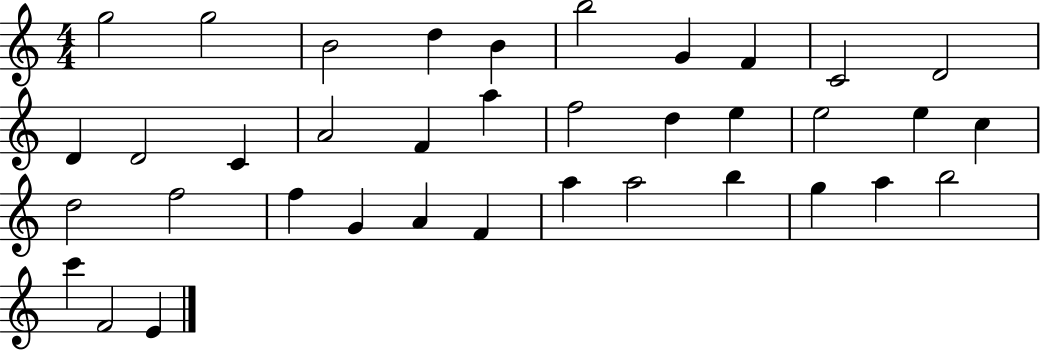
X:1
T:
M:4/4
L:1/8
K:C
g4 g4 | B4 d2 B2 | b4 G2 F2 | C4 D4 |
D2 D4 C2 | A4 F2 a2 | f4 d2 e2 | e4 e2 c2 |
d4 f4 | f2 G2 A2 F2 | a2 a4 b2 | g2 a2 b4 |
c'2 F4 E2 |]